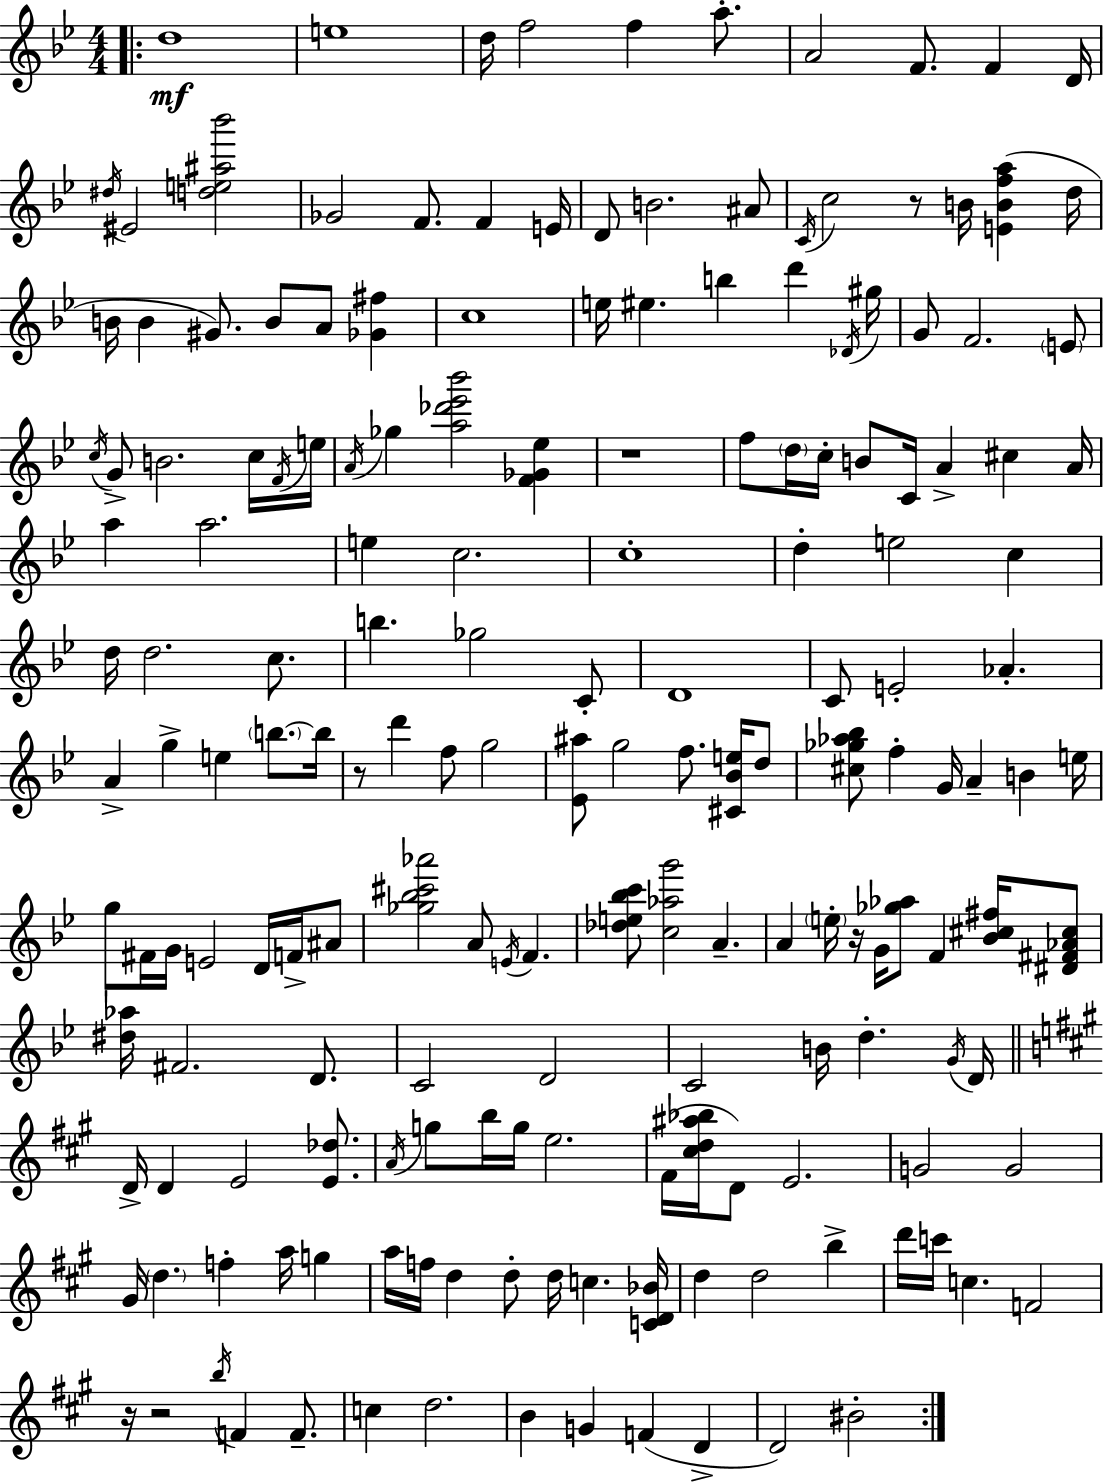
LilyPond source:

{
  \clef treble
  \numericTimeSignature
  \time 4/4
  \key bes \major
  \repeat volta 2 { \bar ".|:" d''1\mf | e''1 | d''16 f''2 f''4 a''8.-. | a'2 f'8. f'4 d'16 | \break \acciaccatura { dis''16 } eis'2 <d'' e'' ais'' bes'''>2 | ges'2 f'8. f'4 e'16 | d'8 b'2. ais'8 | \acciaccatura { c'16 } c''2 r8 b'16 <e' b' f'' a''>4( d''16 | \break b'16 b'4 gis'8.) b'8 a'8 <ges' fis''>4 | c''1 | e''16 eis''4. b''4 d'''4 \acciaccatura { des'16 } gis''16 | g'8 f'2. \parenthesize e'8 | \break \acciaccatura { c''16 } g'8-> b'2. c''16 \acciaccatura { f'16 } e''16 | \acciaccatura { a'16 } ges''4 <a'' des''' ees''' bes'''>2 <f' ges' ees''>4 | r1 | f''8 \parenthesize d''16 c''16-. b'8 c'16 a'4-> cis''4 a'16 | \break a''4 a''2. | e''4 c''2. | c''1-. | d''4-. e''2 c''4 | \break d''16 d''2. c''8. | b''4. ges''2 c'8-. | d'1 | c'8 e'2-. aes'4.-. | \break a'4-> g''4-> e''4 \parenthesize b''8.~ b''16 | r8 d'''4 f''8 g''2 | <ees' ais''>8 g''2 f''8. <cis' bes' e''>16 d''8 | <cis'' ges'' aes'' bes''>8 f''4-. g'16 a'4-- b'4 e''16 | \break g''8 fis'16 g'16 e'2 d'16 f'16-> ais'8 | <ges'' bes'' cis''' aes'''>2 a'8 \acciaccatura { e'16 } f'4. | <des'' e'' bes'' c'''>8 <c'' aes'' g'''>2 a'4.-- | a'4 \parenthesize e''16-. r16 g'16 <ges'' aes''>8 f'4 <bes' cis'' fis''>16 <dis' fis' aes' cis''>8 | \break <dis'' aes''>16 fis'2. d'8. | c'2 d'2 | c'2 b'16 d''4.-. \acciaccatura { g'16 } d'16 | \bar "||" \break \key a \major d'16-> d'4 e'2 <e' des''>8. | \acciaccatura { a'16 } g''8 b''16 g''16 e''2. | fis'16( <cis'' d'' ais'' bes''>16 d'8) e'2. | g'2 g'2 | \break gis'16 \parenthesize d''4. f''4-. a''16 g''4 | a''16 f''16 d''4 d''8-. d''16 c''4. <c' d' bes'>16 | d''4 d''2 b''4-> | d'''16 c'''16 c''4. f'2 | \break r16 r2 \acciaccatura { b''16 } f'4 f'8.-- | c''4 d''2. | b'4 g'4 f'4( d'4-> | d'2) bis'2-. | \break }
}